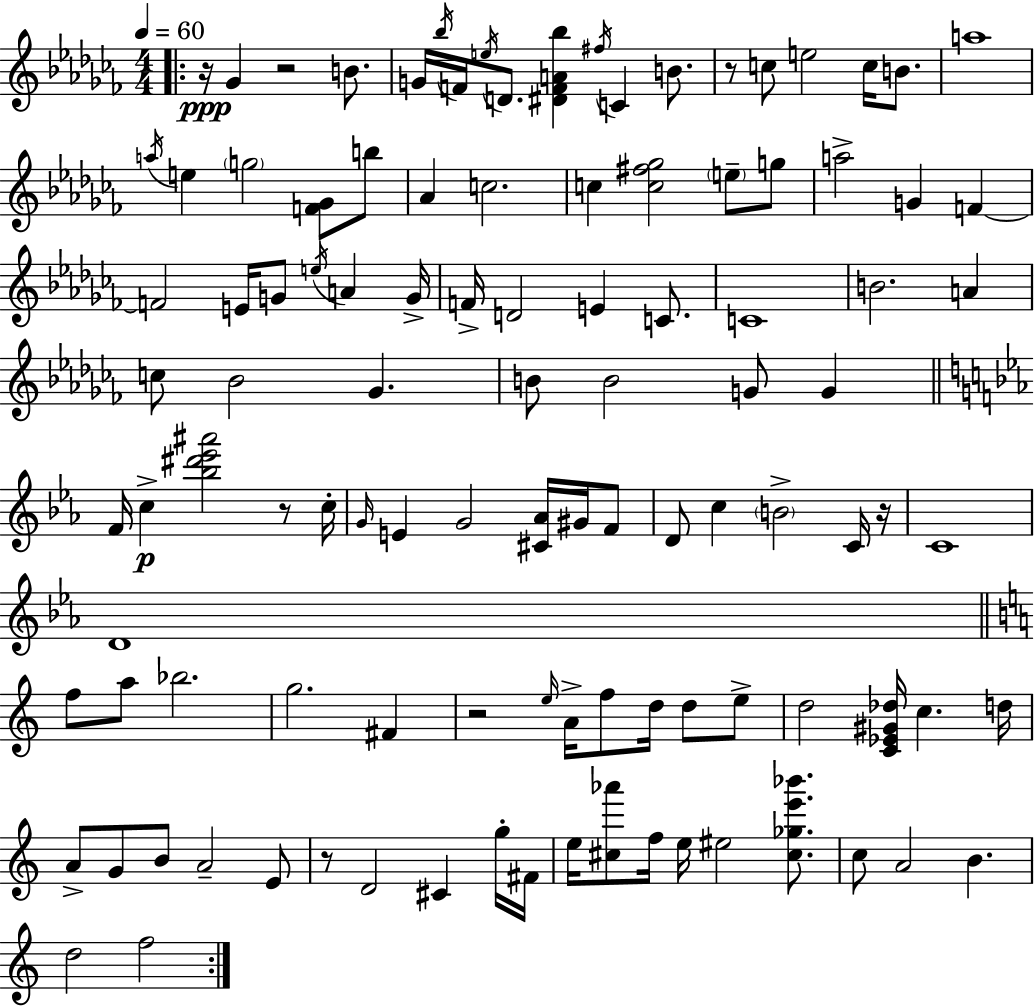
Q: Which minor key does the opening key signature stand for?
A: Ab minor